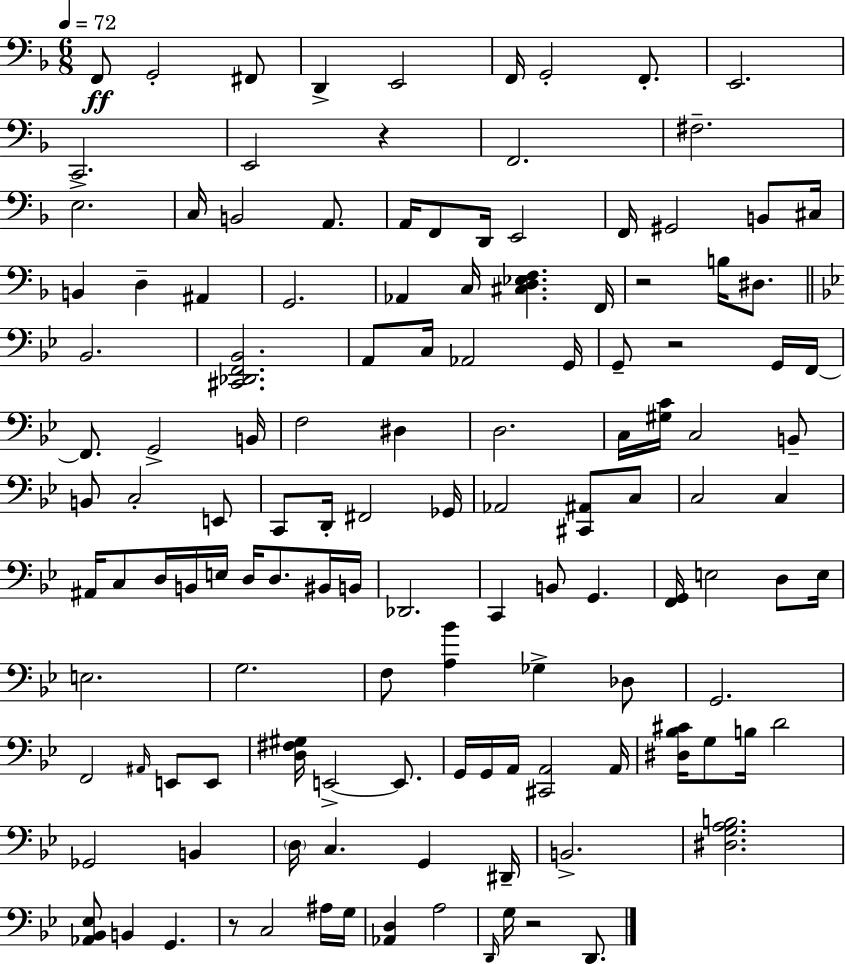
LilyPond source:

{
  \clef bass
  \numericTimeSignature
  \time 6/8
  \key d \minor
  \tempo 4 = 72
  f,8\ff g,2-. fis,8 | d,4-> e,2 | f,16 g,2-. f,8.-. | e,2. | \break c,2. | e,2 r4 | f,2. | fis2.-- | \break e2.-> | c16 b,2 a,8. | a,16 f,8 d,16 e,2 | f,16 gis,2 b,8 cis16 | \break b,4 d4-- ais,4 | g,2. | aes,4 c16 <cis d ees f>4. f,16 | r2 b16 dis8. | \break \bar "||" \break \key bes \major bes,2. | <cis, des, f, bes,>2. | a,8 c16 aes,2 g,16 | g,8-- r2 g,16 f,16~ | \break f,8. g,2-> b,16 | f2 dis4 | d2. | c16 <gis c'>16 c2 b,8-- | \break b,8 c2-. e,8 | c,8 d,16-. fis,2 ges,16 | aes,2 <cis, ais,>8 c8 | c2 c4 | \break ais,16 c8 d16 b,16 e16 d16 d8. bis,16 b,16 | des,2. | c,4 b,8 g,4. | <f, g,>16 e2 d8 e16 | \break e2. | g2. | f8 <a bes'>4 ges4-> des8 | g,2. | \break f,2 \grace { ais,16 } e,8 e,8 | <d fis gis>16 e,2->~ e,8. | g,16 g,16 a,16 <cis, a,>2 a,16 | <dis bes cis'>16 g8 b16 d'2 | \break ges,2 b,4 | \parenthesize d16 c4. g,4 dis,16-- | b,2.-> | <dis g a b>2. | \break <aes, bes, ees>8 b,4 g,4. | r8 c2 ais16 g16 | <aes, d>4 a2 | \grace { d,16 } g16 r2 d,8. | \break \bar "|."
}